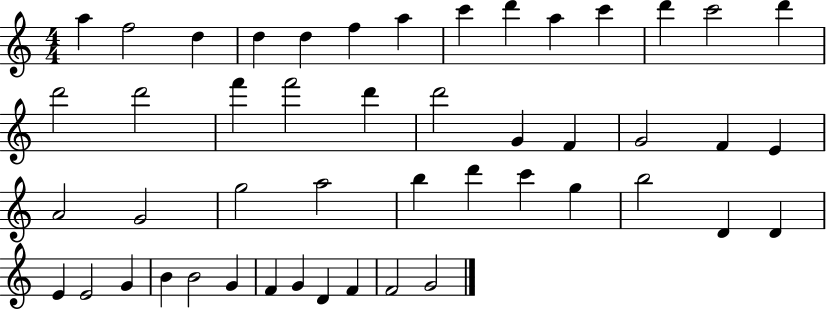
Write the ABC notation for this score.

X:1
T:
M:4/4
L:1/8
K:C
a2 f4 d2 | d2 d2 f2 a2 | c'2 d'2 a2 c'2 | d'2 c'4 d'2 |
d'4 d'4 | f'2 f'4 d'2 | d'4 G2 F2 | G4 F2 E2 |
A4 G4 | g4 a4 | b2 d'2 c'2 g2 | b4 D2 D2 |
E2 E4 G2 | B2 B4 G2 | F2 G2 D2 F2 | F4 G4 |]